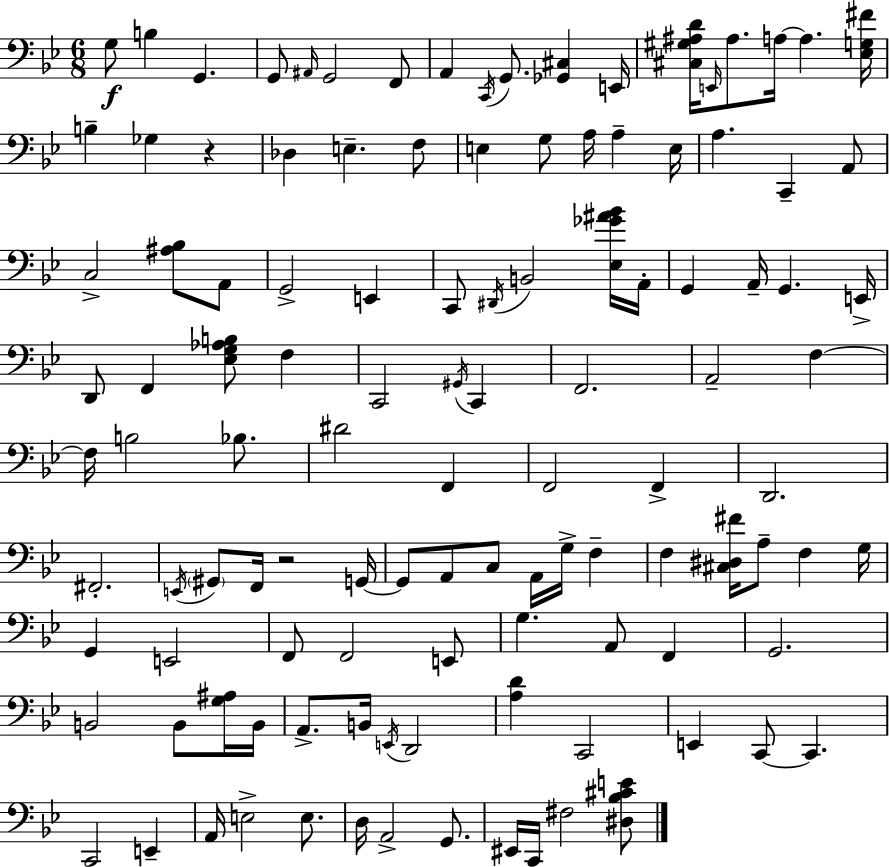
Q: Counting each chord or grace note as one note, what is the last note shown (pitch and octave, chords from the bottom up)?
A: [D#3,Bb3,C#4,E4]